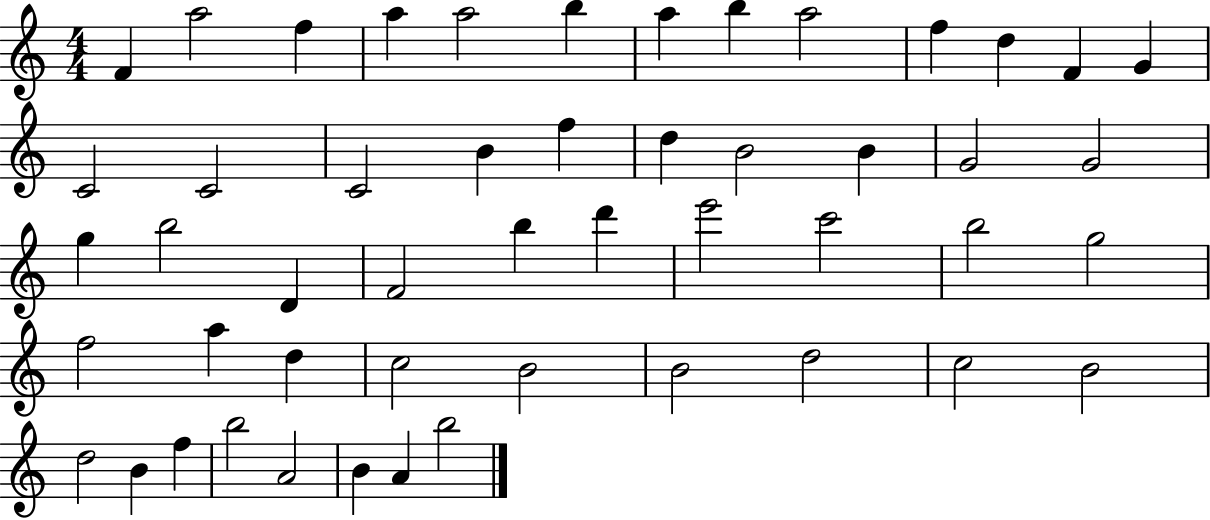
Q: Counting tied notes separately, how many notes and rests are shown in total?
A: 50